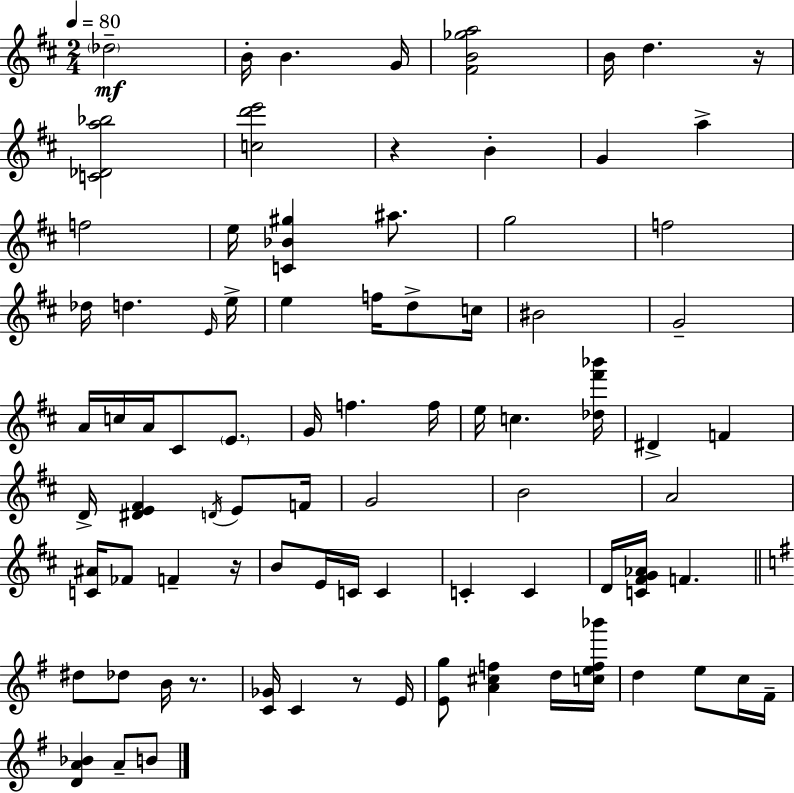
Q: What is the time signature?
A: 2/4